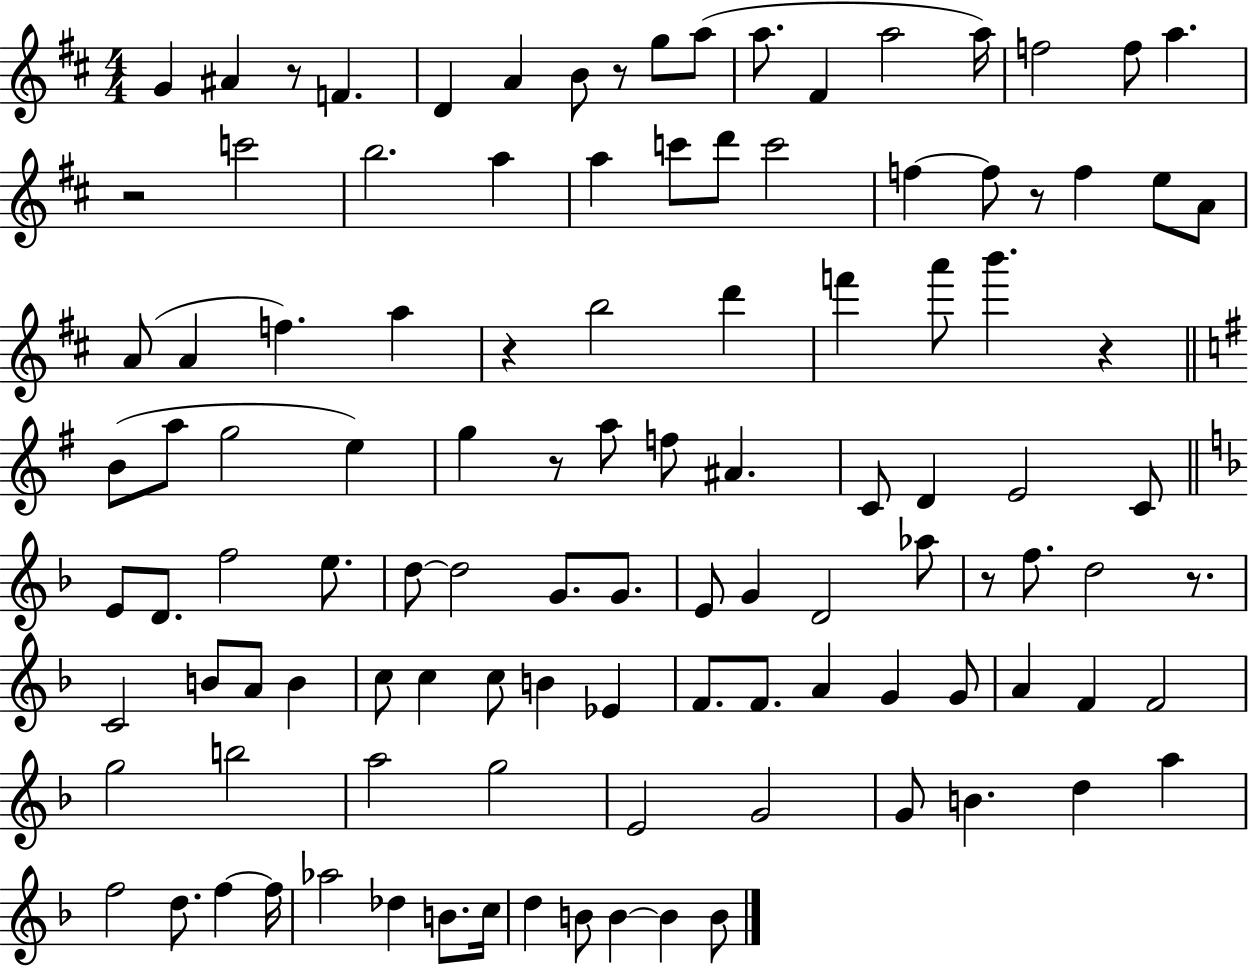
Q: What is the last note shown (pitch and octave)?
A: B4